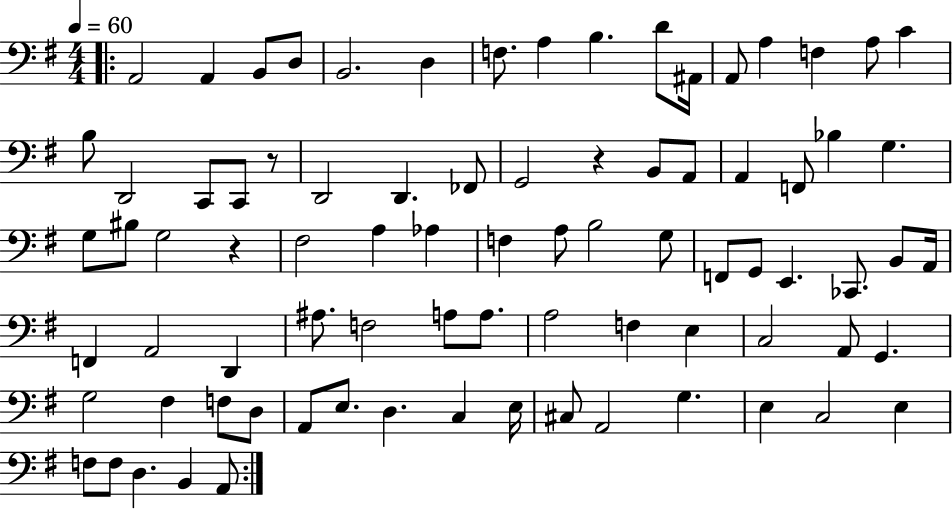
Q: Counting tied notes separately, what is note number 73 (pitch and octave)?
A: C3